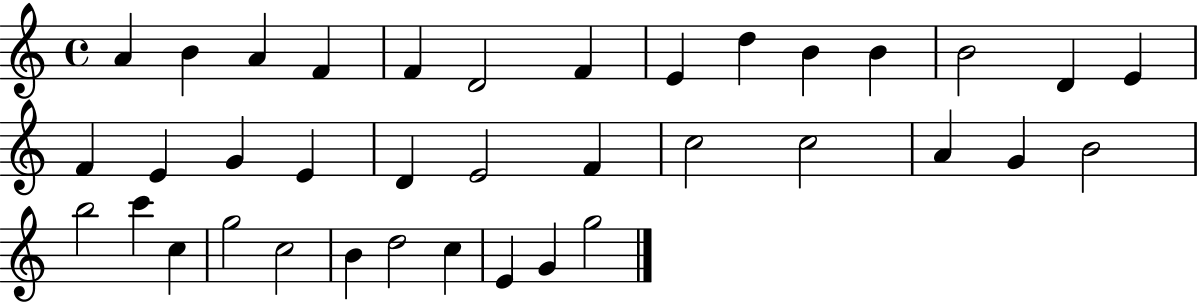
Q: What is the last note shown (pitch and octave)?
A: G5